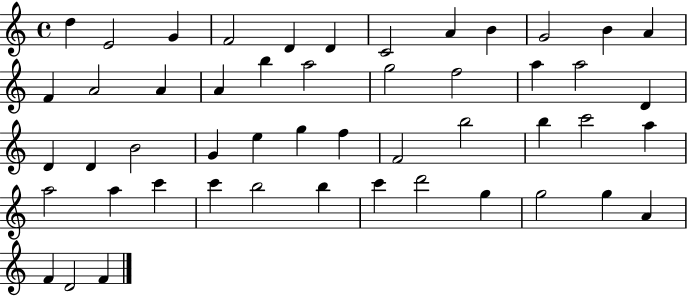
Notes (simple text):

D5/q E4/h G4/q F4/h D4/q D4/q C4/h A4/q B4/q G4/h B4/q A4/q F4/q A4/h A4/q A4/q B5/q A5/h G5/h F5/h A5/q A5/h D4/q D4/q D4/q B4/h G4/q E5/q G5/q F5/q F4/h B5/h B5/q C6/h A5/q A5/h A5/q C6/q C6/q B5/h B5/q C6/q D6/h G5/q G5/h G5/q A4/q F4/q D4/h F4/q